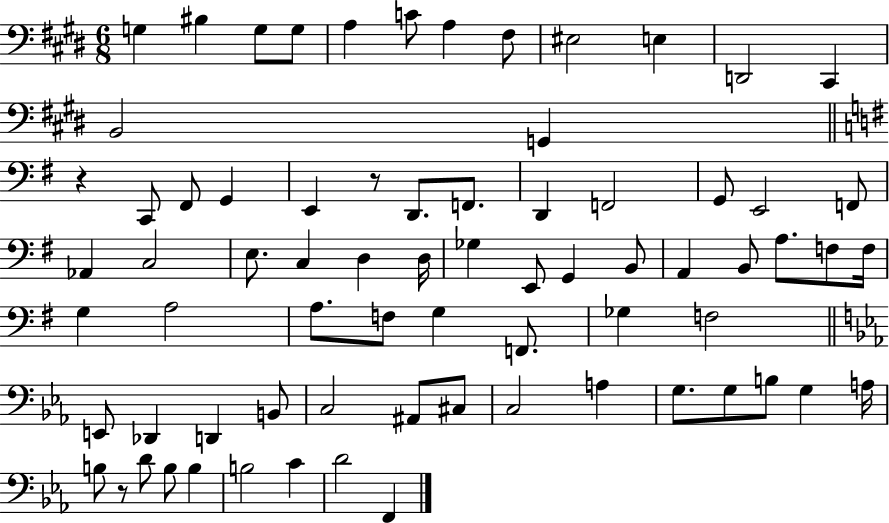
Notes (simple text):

G3/q B#3/q G3/e G3/e A3/q C4/e A3/q F#3/e E#3/h E3/q D2/h C#2/q B2/h G2/q R/q C2/e F#2/e G2/q E2/q R/e D2/e. F2/e. D2/q F2/h G2/e E2/h F2/e Ab2/q C3/h E3/e. C3/q D3/q D3/s Gb3/q E2/e G2/q B2/e A2/q B2/e A3/e. F3/e F3/s G3/q A3/h A3/e. F3/e G3/q F2/e. Gb3/q F3/h E2/e Db2/q D2/q B2/e C3/h A#2/e C#3/e C3/h A3/q G3/e. G3/e B3/e G3/q A3/s B3/e R/e D4/e B3/e B3/q B3/h C4/q D4/h F2/q